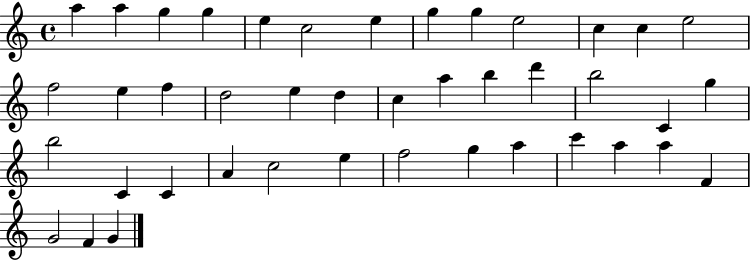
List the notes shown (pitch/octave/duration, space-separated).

A5/q A5/q G5/q G5/q E5/q C5/h E5/q G5/q G5/q E5/h C5/q C5/q E5/h F5/h E5/q F5/q D5/h E5/q D5/q C5/q A5/q B5/q D6/q B5/h C4/q G5/q B5/h C4/q C4/q A4/q C5/h E5/q F5/h G5/q A5/q C6/q A5/q A5/q F4/q G4/h F4/q G4/q